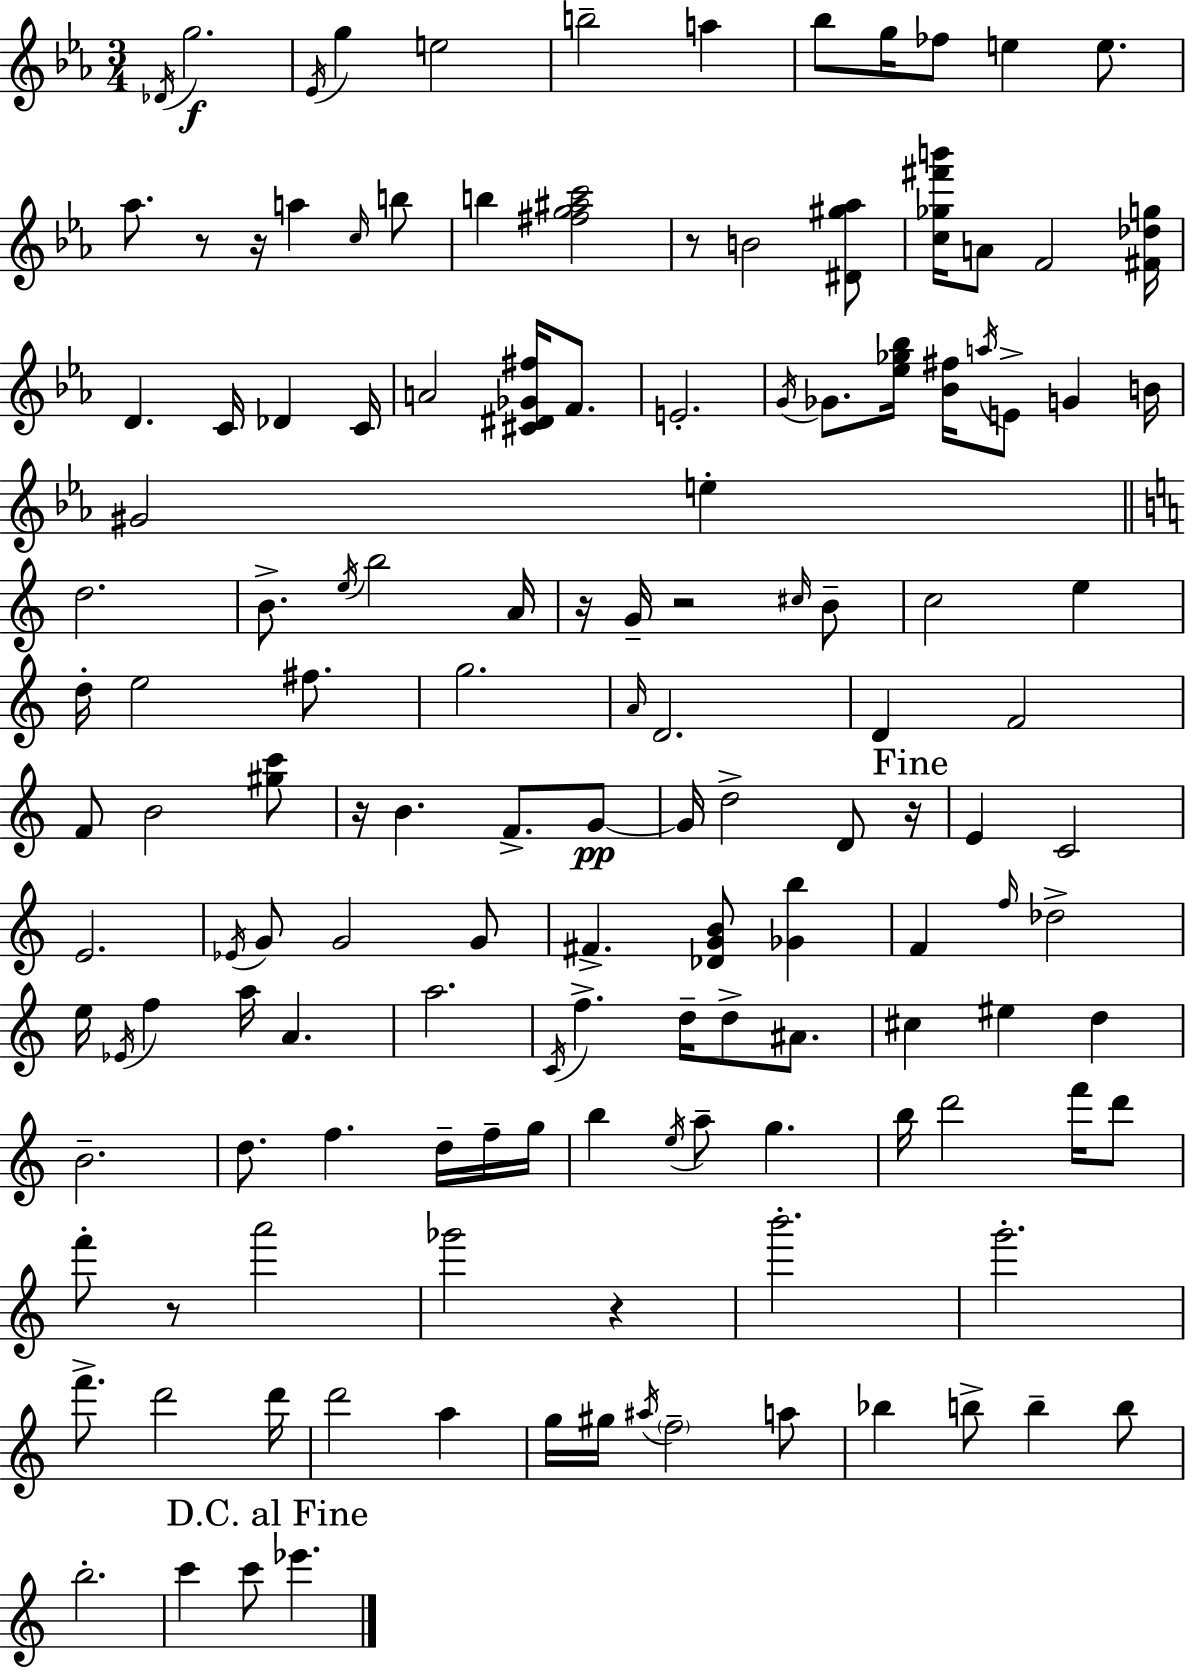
{Db4/s} G5/h. {Eb4/s} G5/q E5/h B5/h A5/q Bb5/e G5/s Fb5/e E5/q E5/e. Ab5/e. R/e R/s A5/q {C5/s} B5/e B5/q [F#5,G5,A#5,C6]/h R/e B4/h [D#4,G#5,Ab5]/e [C5,Gb5,F#6,B6]/s A4/e F4/h [F#4,Db5,G5]/s D4/q. C4/s Db4/q C4/s A4/h [C#4,D#4,Gb4,F#5]/s F4/e. E4/h. {G4/s} Gb4/e. [Eb5,Gb5,Bb5]/s [Bb4,F#5]/s {A5/s} E4/e G4/q B4/s G#4/h E5/q D5/h. B4/e. {E5/s} B5/h A4/s R/s G4/s R/h {C#5/s} B4/e C5/h E5/q D5/s E5/h F#5/e. G5/h. {A4/s} D4/h. D4/q F4/h F4/e B4/h [G#5,C6]/e R/s B4/q. F4/e. G4/e G4/s D5/h D4/e R/s E4/q C4/h E4/h. {Eb4/s} G4/e G4/h G4/e F#4/q. [Db4,G4,B4]/e [Gb4,B5]/q F4/q {F5/s} Db5/h E5/s {Eb4/s} F5/q A5/s A4/q. A5/h. {C4/s} F5/q. D5/s D5/e A#4/e. C#5/q E#5/q D5/q B4/h. D5/e. F5/q. D5/s F5/s G5/s B5/q {E5/s} A5/e G5/q. B5/s D6/h F6/s D6/e F6/e R/e A6/h Gb6/h R/q B6/h. G6/h. F6/e. D6/h D6/s D6/h A5/q G5/s G#5/s {A#5/s} F5/h A5/e Bb5/q B5/e B5/q B5/e B5/h. C6/q C6/e Eb6/q.